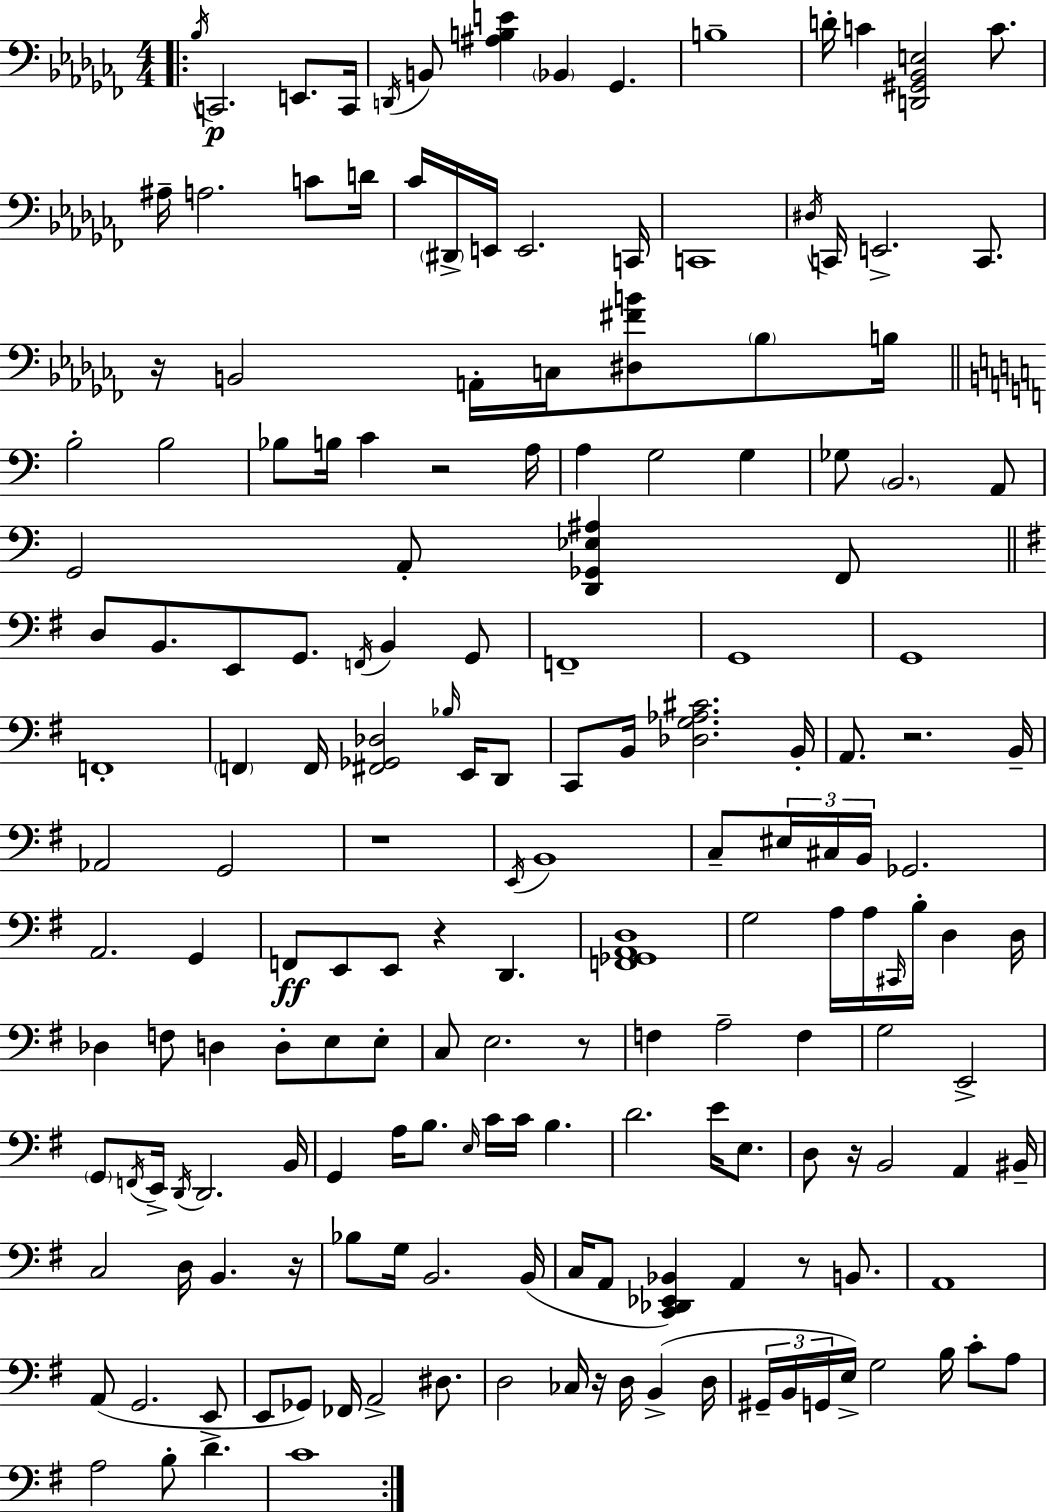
{Bb3/s} C2/h. E2/e. C2/s {D2/s} B2/e [A#3,B3,E4]/q Bb2/q Gb2/q. B3/w D4/s C4/q [D2,G#2,Bb2,E3]/h C4/e. A#3/s A3/h. C4/e D4/s Cb4/s D#2/s E2/s E2/h. C2/s C2/w {D#3/s} C2/s E2/h. C2/e. R/s B2/h A2/s C3/s [D#3,F#4,B4]/e Bb3/e B3/s B3/h B3/h Bb3/e B3/s C4/q R/h A3/s A3/q G3/h G3/q Gb3/e B2/h. A2/e G2/h A2/e [D2,Gb2,Eb3,A#3]/q F2/e D3/e B2/e. E2/e G2/e. {F2/s} B2/q G2/e F2/w G2/w G2/w F2/w F2/q F2/s [F#2,Gb2,Db3]/h {Bb3/s} E2/s D2/e C2/e B2/s [Db3,G3,Ab3,C#4]/h. B2/s A2/e. R/h. B2/s Ab2/h G2/h R/w {E2/s} B2/w C3/e 3(E#3/s C#3/s B2/s) Gb2/h. A2/h. G2/q F2/e E2/e E2/e R/q D2/q. [F2,Gb2,A2,D3]/w G3/h A3/s A3/s {C#2/s} B3/s D3/q D3/s Db3/q F3/e D3/q D3/e E3/e E3/e C3/e E3/h. R/e F3/q A3/h F3/q G3/h E2/h G2/e {F2/s} E2/s {D2/s} D2/h. B2/s G2/q A3/s B3/e. {E3/s} C4/s C4/s B3/q. D4/h. E4/s E3/e. D3/e R/s B2/h A2/q B#2/s C3/h D3/s B2/q. R/s Bb3/e G3/s B2/h. B2/s C3/s A2/e [C2,Db2,Eb2,Bb2]/q A2/q R/e B2/e. A2/w A2/e G2/h. E2/e E2/e Gb2/e Fb2/s A2/h D#3/e. D3/h Cb3/s R/s D3/s B2/q D3/s 3(G#2/s B2/s G2/s) E3/s G3/h B3/s C4/e A3/e A3/h B3/e D4/q. C4/w